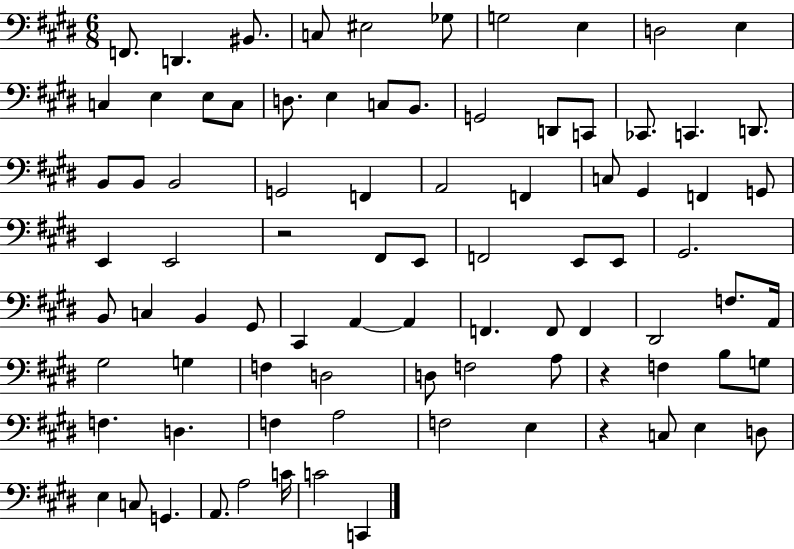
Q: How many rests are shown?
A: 3